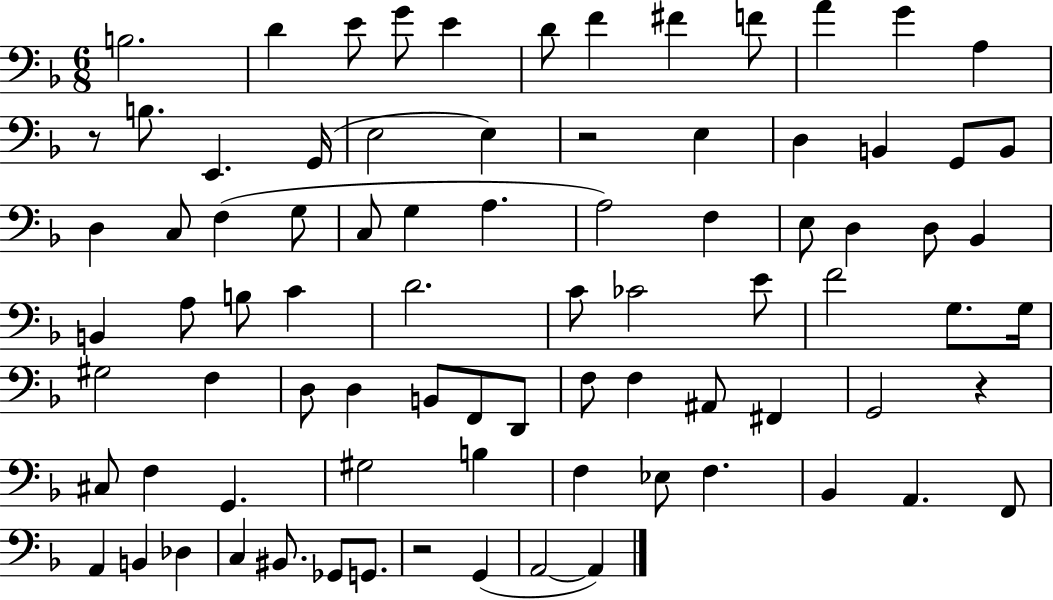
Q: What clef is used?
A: bass